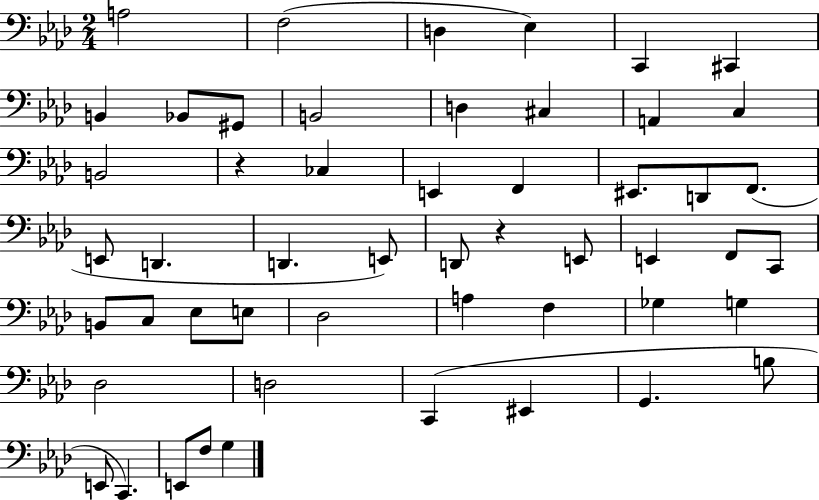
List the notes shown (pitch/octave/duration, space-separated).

A3/h F3/h D3/q Eb3/q C2/q C#2/q B2/q Bb2/e G#2/e B2/h D3/q C#3/q A2/q C3/q B2/h R/q Cb3/q E2/q F2/q E#2/e. D2/e F2/e. E2/e D2/q. D2/q. E2/e D2/e R/q E2/e E2/q F2/e C2/e B2/e C3/e Eb3/e E3/e Db3/h A3/q F3/q Gb3/q G3/q Db3/h D3/h C2/q E#2/q G2/q. B3/e E2/e C2/q. E2/e F3/e G3/q